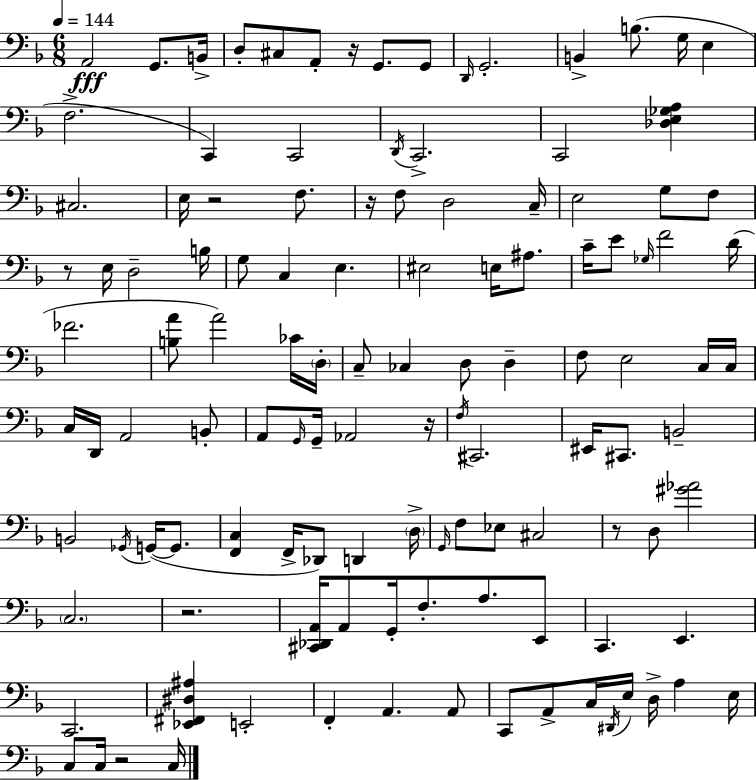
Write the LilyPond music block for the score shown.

{
  \clef bass
  \numericTimeSignature
  \time 6/8
  \key d \minor
  \tempo 4 = 144
  a,2\fff g,8. b,16-> | d8-. cis8 a,8-. r16 g,8. g,8 | \grace { d,16 } g,2.-. | b,4-> b8.( g16 e4 | \break f2.-> | c,4) c,2 | \acciaccatura { d,16 } c,2.-> | c,2 <des e ges a>4 | \break cis2. | e16 r2 f8. | r16 f8 d2 c16-- | e2 g8 f8 | \break r8 e16 d2-- b16 | g8 c4 e4. | eis2 e16 ais8. | c'16-- e'8 \grace { ges16 } f'2 d'16( | \break fes'2. | <b a'>8 a'2) ces'16 \parenthesize d16-. | c8-- ces4 d8 d4-- | f8 e2 c16 c16 | \break c16 d,16 a,2 b,8-. | a,8 \grace { g,16 } g,16-- aes,2 r16 | \acciaccatura { f16 } cis,2. | eis,16 cis,8. b,2-- | \break b,2 \acciaccatura { ges,16 }( g,16~ g,8. | <f, c>4 f,16-> des,8) d,4 \parenthesize d16-> | \grace { g,16 } f8 ees8 cis2 | r8 d8 <gis' aes'>2 | \break \parenthesize c2. | r2. | <cis, des, a,>16 a,8 g,16-. f8.-. a8. e,8 | c,4. e,4. | \break c,2. | <ees, fis, dis ais>4 e,2-. | f,4-. a,4. a,8 | c,8 a,8-> c16 \acciaccatura { dis,16 } e16 d16-> a4 e16 | \break c8 c16 r2 c16 | \bar "|."
}